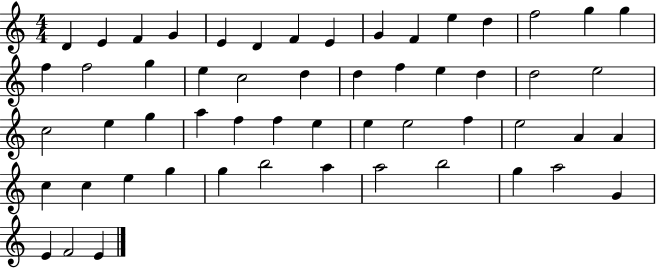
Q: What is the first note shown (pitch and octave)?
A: D4